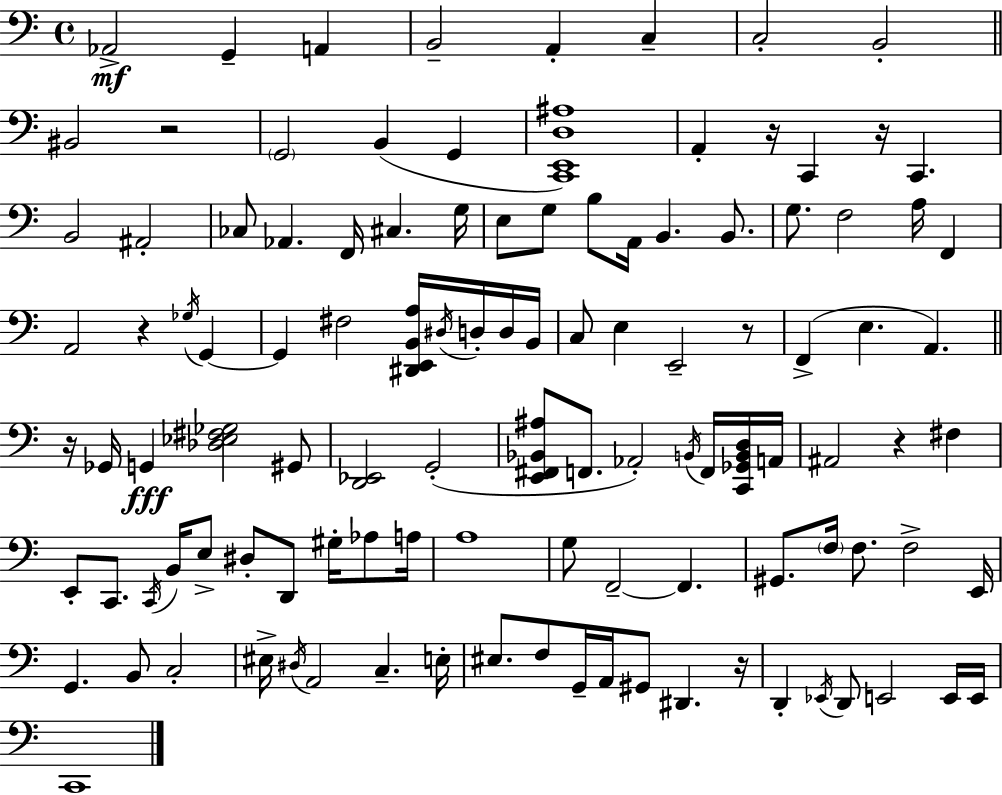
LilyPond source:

{
  \clef bass
  \time 4/4
  \defaultTimeSignature
  \key a \minor
  aes,2->\mf g,4-- a,4 | b,2-- a,4-. c4-- | c2-. b,2-. | \bar "||" \break \key c \major bis,2 r2 | \parenthesize g,2 b,4( g,4 | <c, e, d ais>1) | a,4-. r16 c,4 r16 c,4. | \break b,2 ais,2-. | ces8 aes,4. f,16 cis4. g16 | e8 g8 b8 a,16 b,4. b,8. | g8. f2 a16 f,4 | \break a,2 r4 \acciaccatura { ges16 } g,4~ | g,4 fis2 <dis, e, b, a>16 \acciaccatura { dis16 } d16-. d16 b,16 | c8 e4 e,2-- r8 | f,4->( e4. a,4.) | \break \bar "||" \break \key c \major r16 ges,16 g,4\fff <des ees fis ges>2 gis,8 | <d, ees,>2 g,2-.( | <e, fis, bes, ais>8 f,8. aes,2-.) \acciaccatura { b,16 } f,16 <c, ges, b, d>16 a,16 | ais,2 r4 fis4 | \break e,8-. c,8. \acciaccatura { c,16 } b,16 e8-> dis8-. d,8 gis16-. aes8 a16 | a1 | g8 f,2--~ f,4. | gis,8. \parenthesize f16 f8. f2-> e,16 | \break g,4. b,8 c2-. | eis16-> \acciaccatura { dis16 } a,2 c4.-- e16-. | eis8. f8 g,16-- a,16 gis,8 dis,4. r16 | d,4-. \acciaccatura { ees,16 } d,8 e,2 e,16 e,16 | \break c,1 | \bar "|."
}